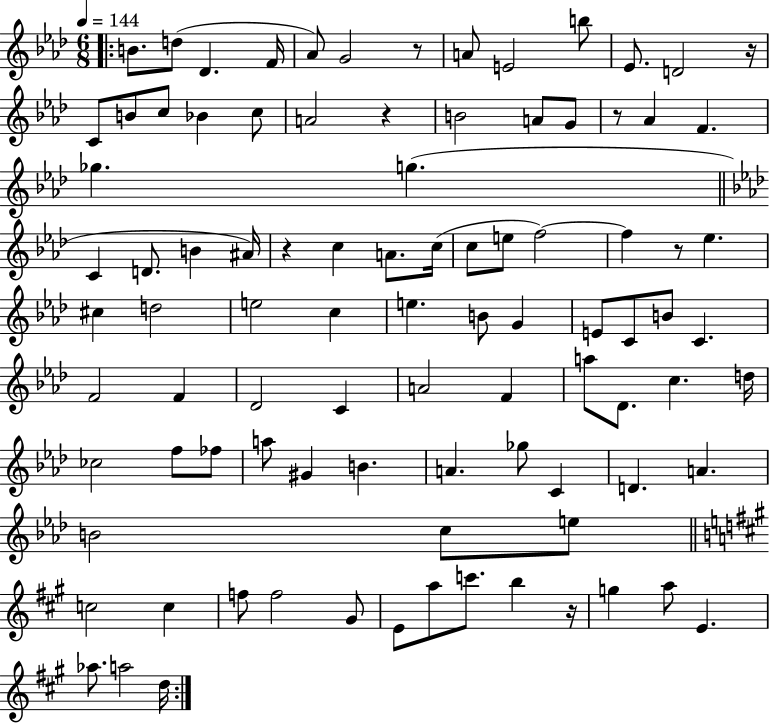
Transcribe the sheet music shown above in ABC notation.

X:1
T:
M:6/8
L:1/8
Q:1/4=144
K:Ab
|: =B3/2 (=d _D3 F/2 | A) G4 z | =A =E4 =b | E3/2 =D4 z/2 |
C =B c _B2 c | =A4 z2 | =B4 =A G | z A2 F3 |
_g3 (=g3 ||
K:Ab
C2 =D3/2 =B2 ^A/2) | z2 c2 =A3/2 (c/2 | c =e f4-) | f2 z e3 |
^c2 =d4 | =e4 c2 | =e3 =B G2 | =E C =B C3 |
F4 F2 | D4 C2 | =A4 F2 | =a D3/2 c3 =d/2 |
_c4 f _f | =a ^G2 =B3 | =A3 _g C2 | =D3 =A3 |
=B4 c =e ||
K:A
=c4 =c2 | =f =f4 G | E a =c'3/2 b2 z/2 | =g2 a E3 |
_a3/2 =a4 d/2 :|